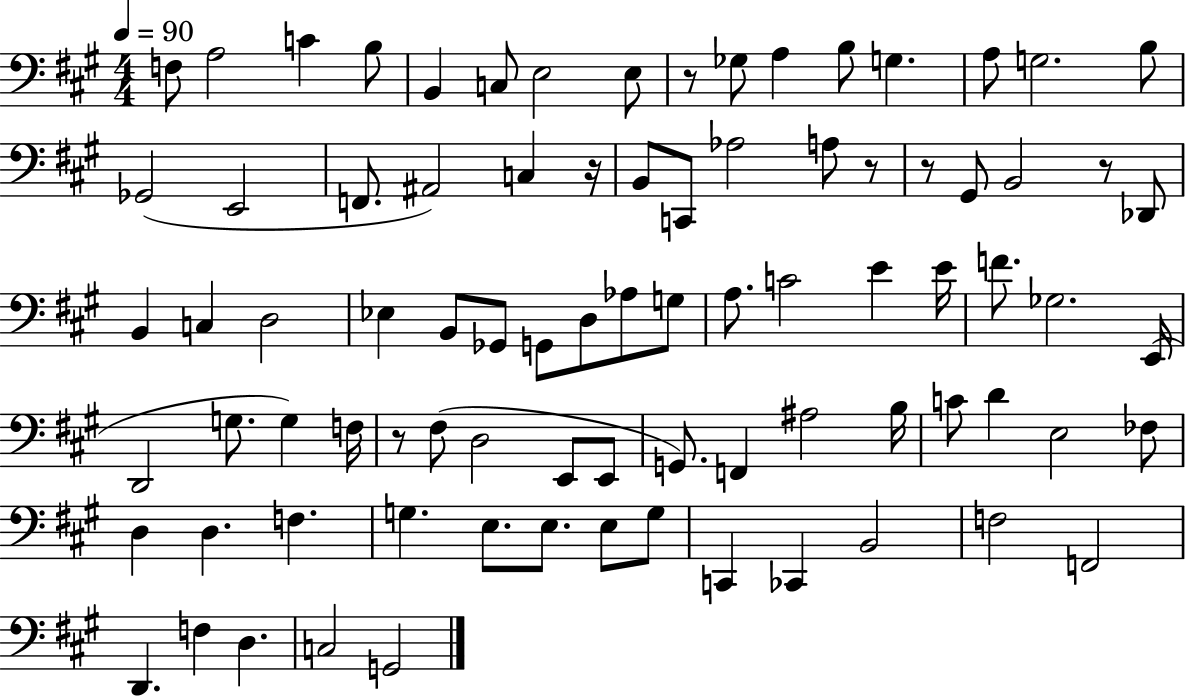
{
  \clef bass
  \numericTimeSignature
  \time 4/4
  \key a \major
  \tempo 4 = 90
  f8 a2 c'4 b8 | b,4 c8 e2 e8 | r8 ges8 a4 b8 g4. | a8 g2. b8 | \break ges,2( e,2 | f,8. ais,2) c4 r16 | b,8 c,8 aes2 a8 r8 | r8 gis,8 b,2 r8 des,8 | \break b,4 c4 d2 | ees4 b,8 ges,8 g,8 d8 aes8 g8 | a8. c'2 e'4 e'16 | f'8. ges2. e,16( | \break d,2 g8. g4) f16 | r8 fis8( d2 e,8 e,8 | g,8.) f,4 ais2 b16 | c'8 d'4 e2 fes8 | \break d4 d4. f4. | g4. e8. e8. e8 g8 | c,4 ces,4 b,2 | f2 f,2 | \break d,4. f4 d4. | c2 g,2 | \bar "|."
}